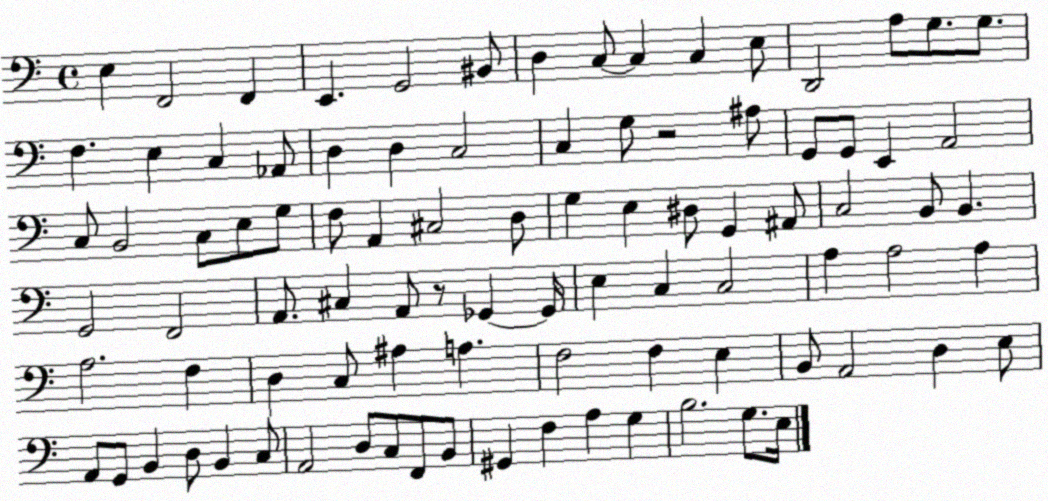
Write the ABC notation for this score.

X:1
T:
M:C
L:1/8
K:C clef=bass
E,2 F,,4 F,,2 | E,,3 G,,4 ^B,, | D,2 C,- C,2 C,2 E, | D,,4 A, G,3/2 G,3/2 |
F,3 E,2 C,2 _A,, | D,2 D,2 C,4 | C,2 G, z4 ^A, | G,, G,, E,,2 A,,4 |
C, B,,4 C, E, G, | F, A,,2 ^C,4 D, | G,2 E,2 ^D, G,,2 ^A,, | C,4 B,, B,,3 |
G,,4 F,,4 | A,,3/2 ^C,2 A,, z _G,,2- _G,,/2 | E,2 C,2 C,4 | A,2 A,4 A,2 |
A,6 F,2 | D,2 C, ^A,2 =A,3 | F,4 F,2 E,2 | B,, A,,4 D,2 E, |
A,, G,, B,,2 D, B,,2 C, | A,,4 D, C, F,, B,, | ^G,,2 F,2 A,2 =G,2 | B,6 G,3/2 E,/2 |]